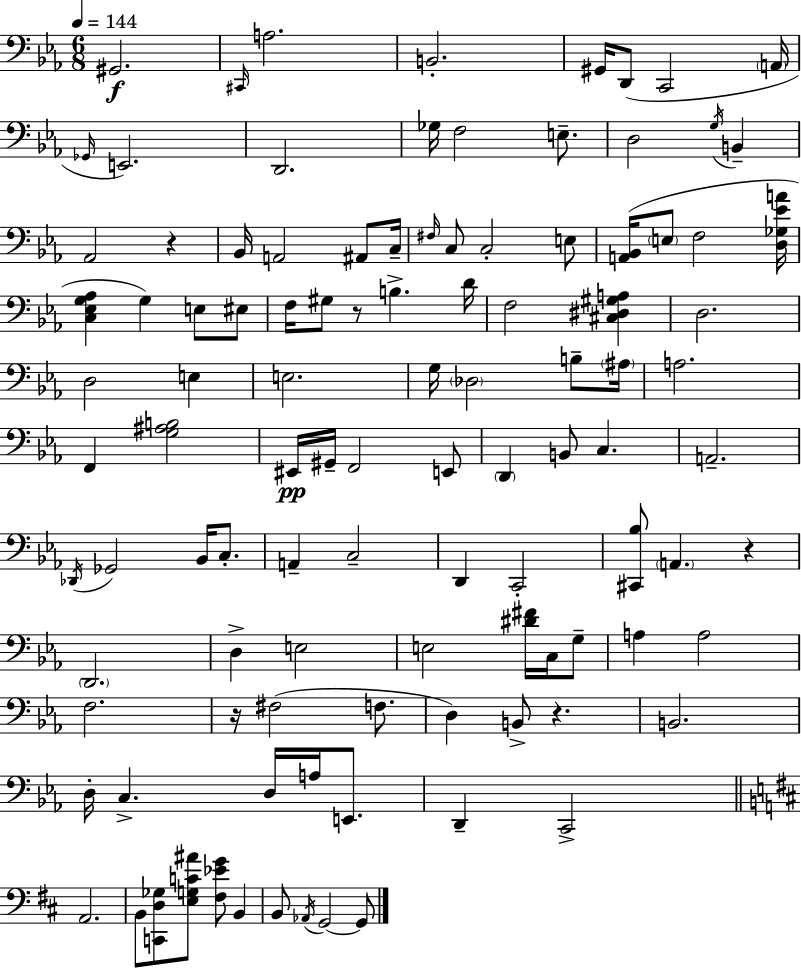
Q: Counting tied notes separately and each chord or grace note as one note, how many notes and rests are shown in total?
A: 106